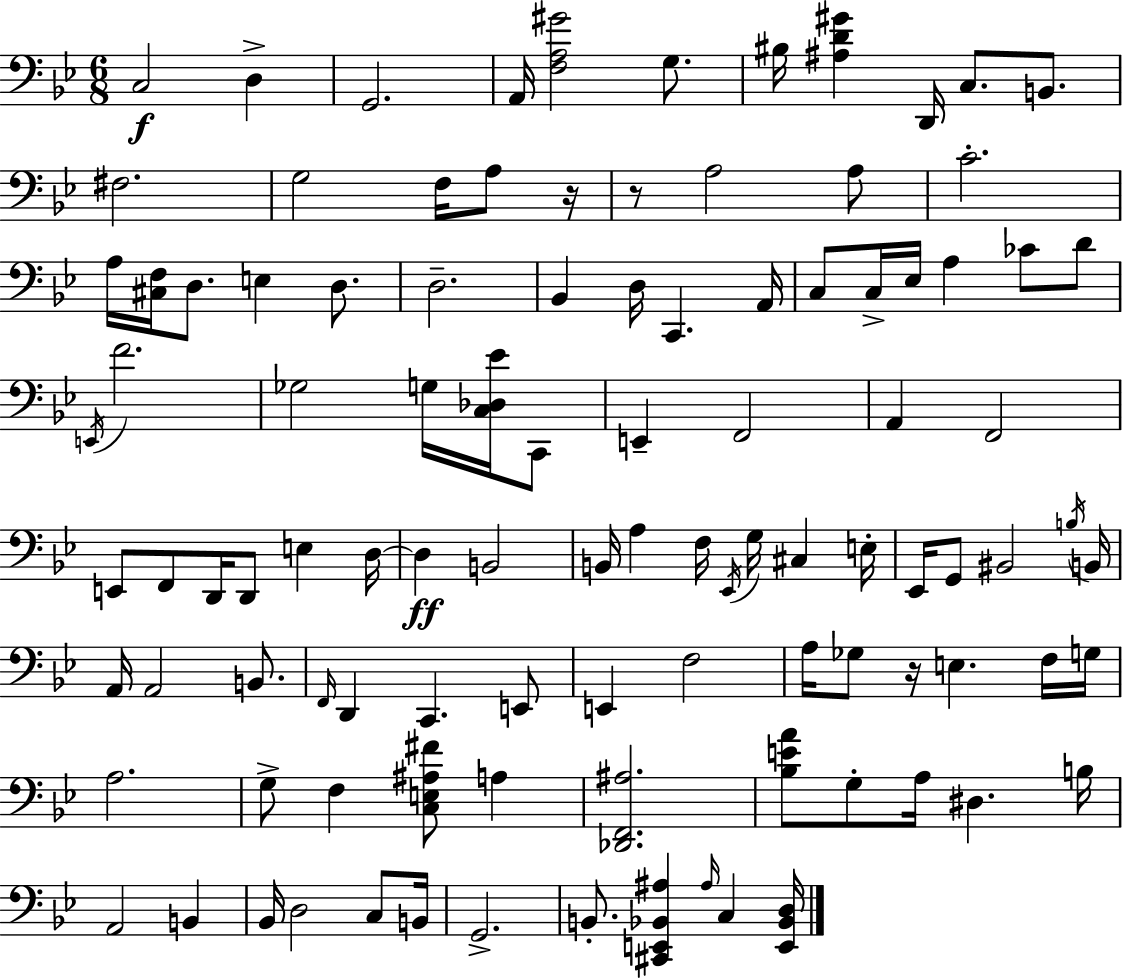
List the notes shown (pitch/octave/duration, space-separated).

C3/h D3/q G2/h. A2/s [F3,A3,G#4]/h G3/e. B#3/s [A#3,D4,G#4]/q D2/s C3/e. B2/e. F#3/h. G3/h F3/s A3/e R/s R/e A3/h A3/e C4/h. A3/s [C#3,F3]/s D3/e. E3/q D3/e. D3/h. Bb2/q D3/s C2/q. A2/s C3/e C3/s Eb3/s A3/q Cb4/e D4/e {E2/s} F4/h. Gb3/h G3/s [C3,Db3,Eb4]/s C2/e E2/q F2/h A2/q F2/h E2/e F2/e D2/s D2/e E3/q D3/s D3/q B2/h B2/s A3/q F3/s {Eb2/s} G3/s C#3/q E3/s Eb2/s G2/e B#2/h {B3/s} B2/s A2/s A2/h B2/e. {F2/s} D2/q C2/q. E2/e E2/q F3/h A3/s Gb3/e R/s E3/q. F3/s G3/s A3/h. G3/e F3/q [C3,E3,A#3,F#4]/e A3/q [Db2,F2,A#3]/h. [Bb3,E4,A4]/e G3/e A3/s D#3/q. B3/s A2/h B2/q Bb2/s D3/h C3/e B2/s G2/h. B2/e. [C#2,E2,Bb2,A#3]/q {A#3/s} C3/q [E2,Bb2,D3]/s